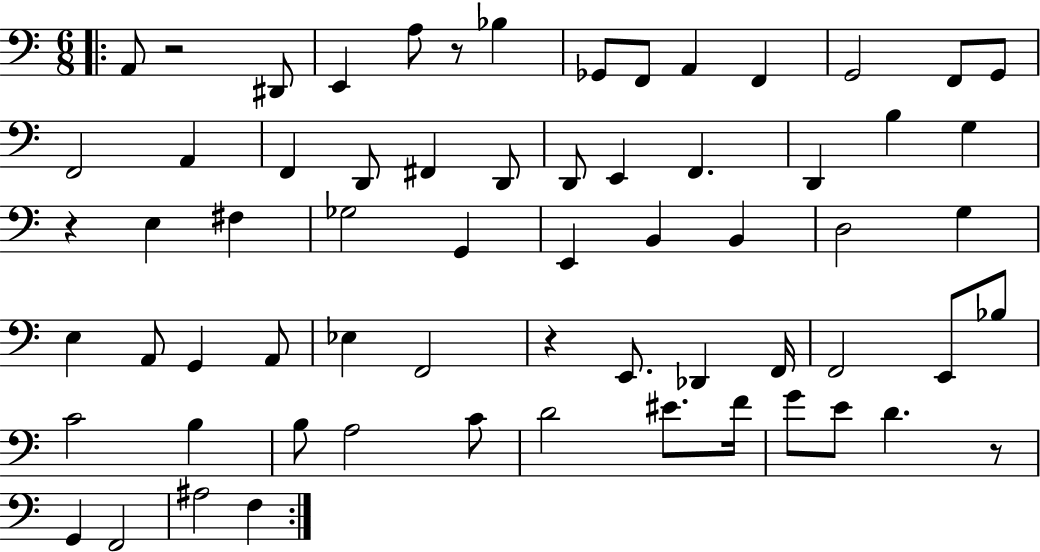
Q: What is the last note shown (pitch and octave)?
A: F3